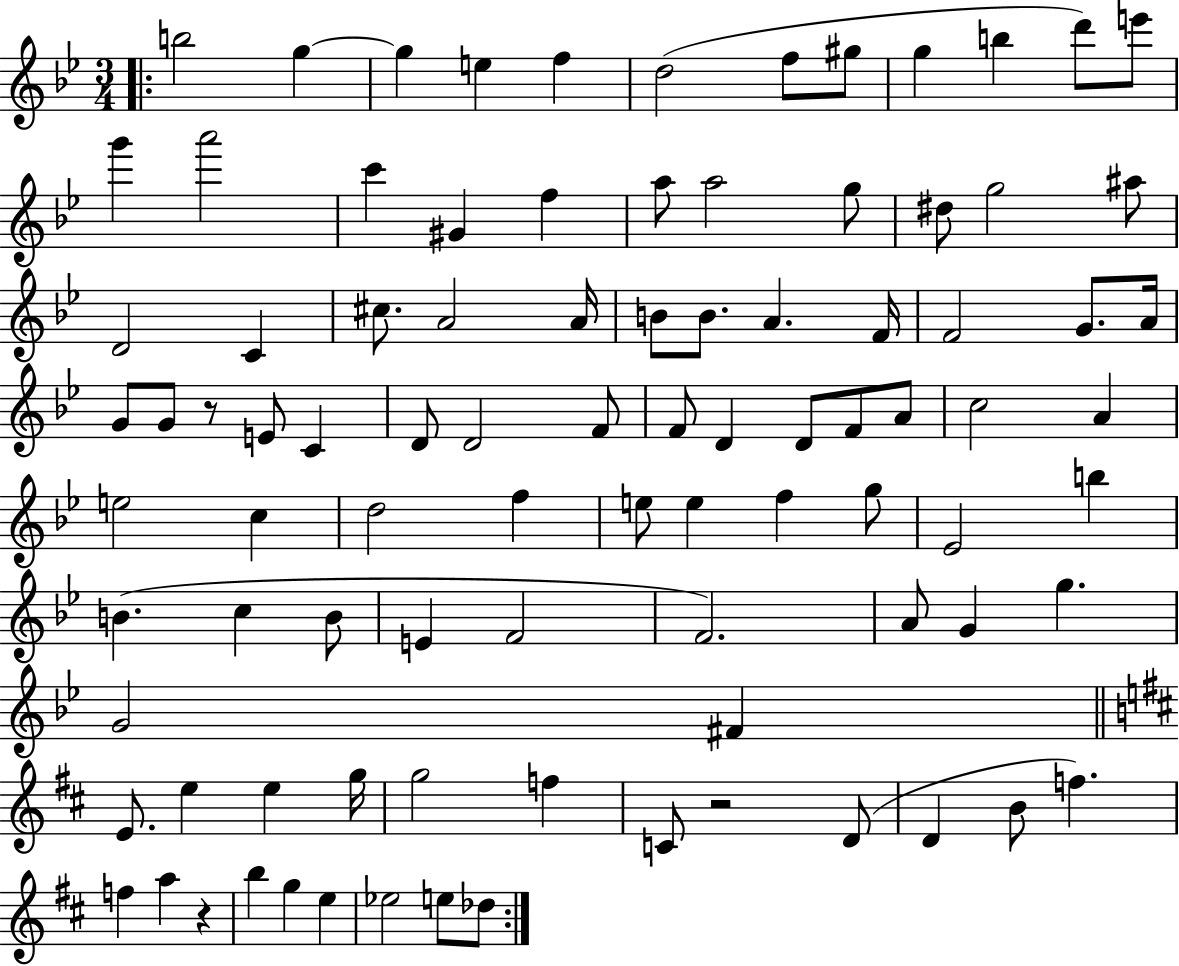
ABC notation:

X:1
T:
M:3/4
L:1/8
K:Bb
|: =b4 g2- | g2 =e2 f2 | (d4 f ^g | g2 =b2 d') =e' |
g'2 a'4 | c'2 ^G2 f2 | a a4 g | ^d g4 ^a |
D4 C2 | ^c3/2 A4 A/2 | =B =B3/2 A3 F/2 | F4 G3/2 A/2 |
G G z =E C2 | D D4 F | F D2 D F A | c4 A2 |
=e4 c2 | d4 f2 | =e =e2 f2 g | E4 =b2 |
(=B3 c2 =B | =E2 F4 | F6) | A G2 g3 |
G4 ^F2 ||
K:Bm
E3/2 e2 e2 g/2 | g4 =f2 | =C z4 (D | D2 B =f3) |
=f2 a2 z2 | b2 g2 e2 | _e4 =e _d :|